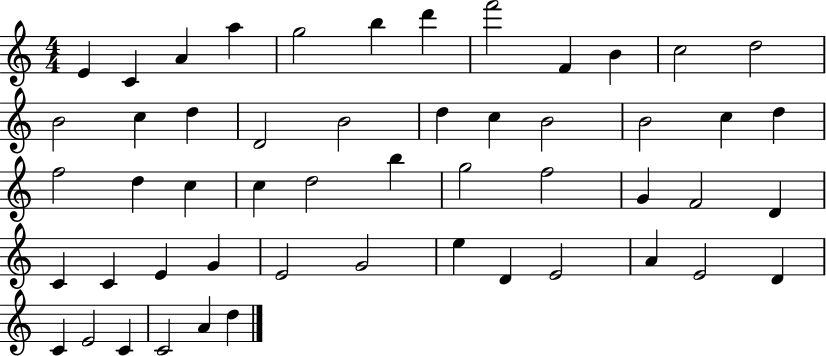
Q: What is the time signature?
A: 4/4